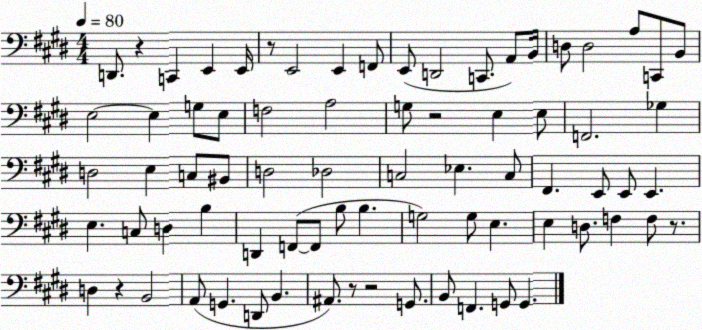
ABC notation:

X:1
T:
M:4/4
L:1/8
Q:1/4=80
K:E clef=bass
=D,,3/2 z2 =C,,2 E,,2 E,,/2 | z E,,4 E,,2 =F,, | (E,, =D,,4 =C,,3/2 A,,) B,,/2 | =D, =D,4 A, =C,, B,, |
E,4- E,2 =G, E, | =F,4 A,4 | =G, z4 E,2 E, | =F,,6 _G,2 |
=D,4 E,2 =C, ^B,, | =D,4 _D,4 | =C,4 _E,3 =C, | F,,3 E,, E,, E,,3 |
E,3 =C, =D,2 B,2 | =D,,2 (=F,,- =F,, B, B,3 | =G,4) =G, E,3 | E,2 =D,3/2 =F,2 =F, z3/2 |
=D,2 z2 B,,4 | (A,, =G,,3 =D,, B,,3 | ^A,,3/2) z z4 =G,,3/2 | B,, =F,,3 =G,, =G,,3 |]